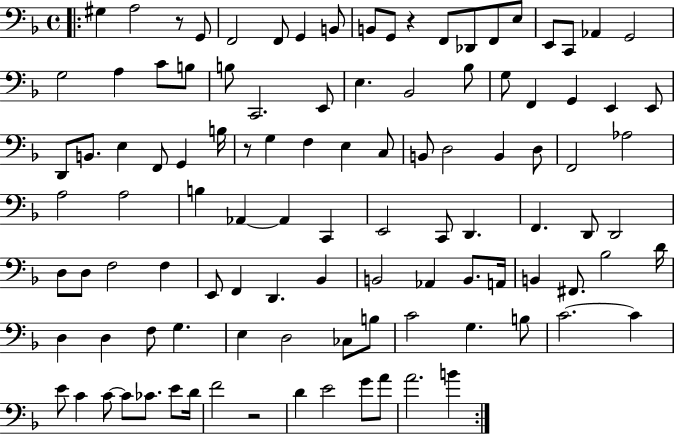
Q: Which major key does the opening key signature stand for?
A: F major